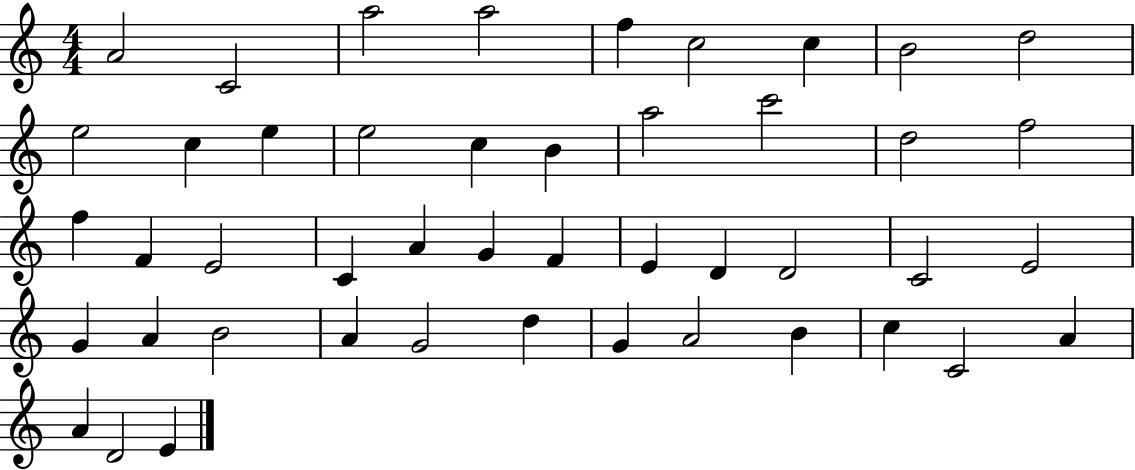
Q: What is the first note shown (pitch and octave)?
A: A4